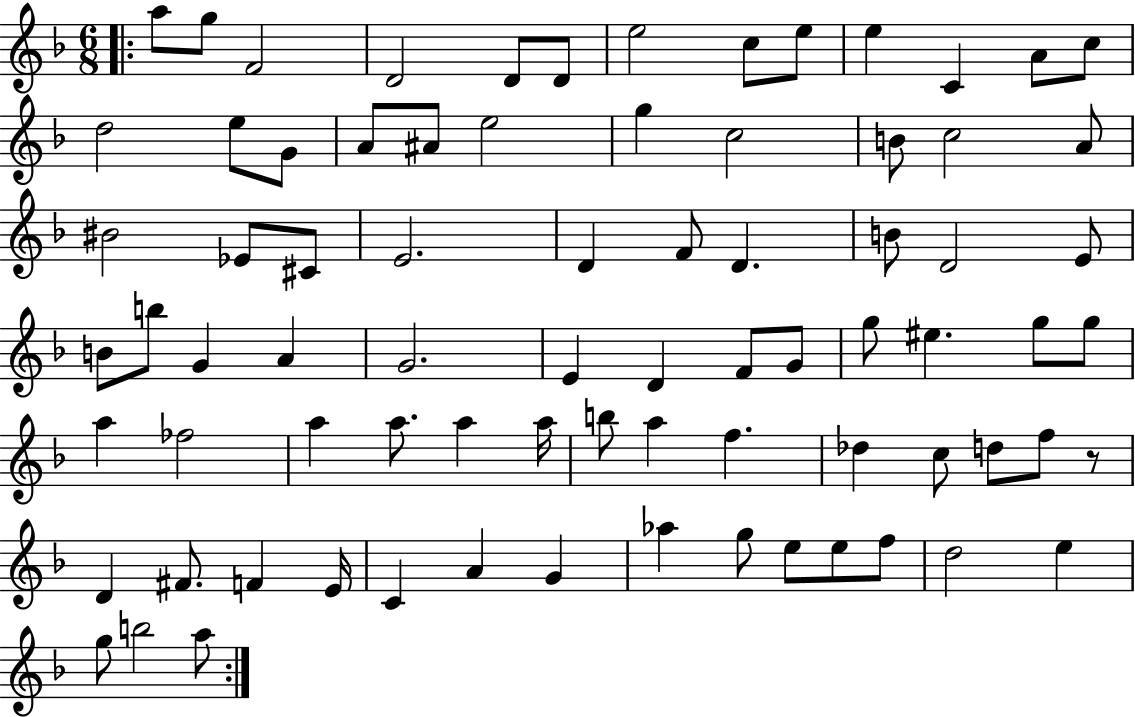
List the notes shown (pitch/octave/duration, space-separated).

A5/e G5/e F4/h D4/h D4/e D4/e E5/h C5/e E5/e E5/q C4/q A4/e C5/e D5/h E5/e G4/e A4/e A#4/e E5/h G5/q C5/h B4/e C5/h A4/e B#4/h Eb4/e C#4/e E4/h. D4/q F4/e D4/q. B4/e D4/h E4/e B4/e B5/e G4/q A4/q G4/h. E4/q D4/q F4/e G4/e G5/e E#5/q. G5/e G5/e A5/q Fb5/h A5/q A5/e. A5/q A5/s B5/e A5/q F5/q. Db5/q C5/e D5/e F5/e R/e D4/q F#4/e. F4/q E4/s C4/q A4/q G4/q Ab5/q G5/e E5/e E5/e F5/e D5/h E5/q G5/e B5/h A5/e